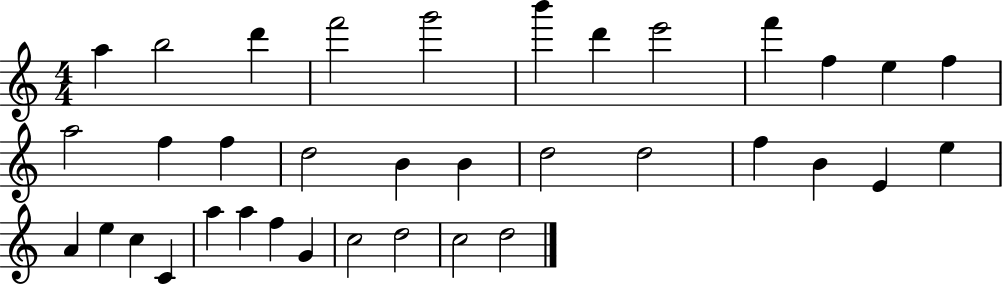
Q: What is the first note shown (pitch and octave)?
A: A5